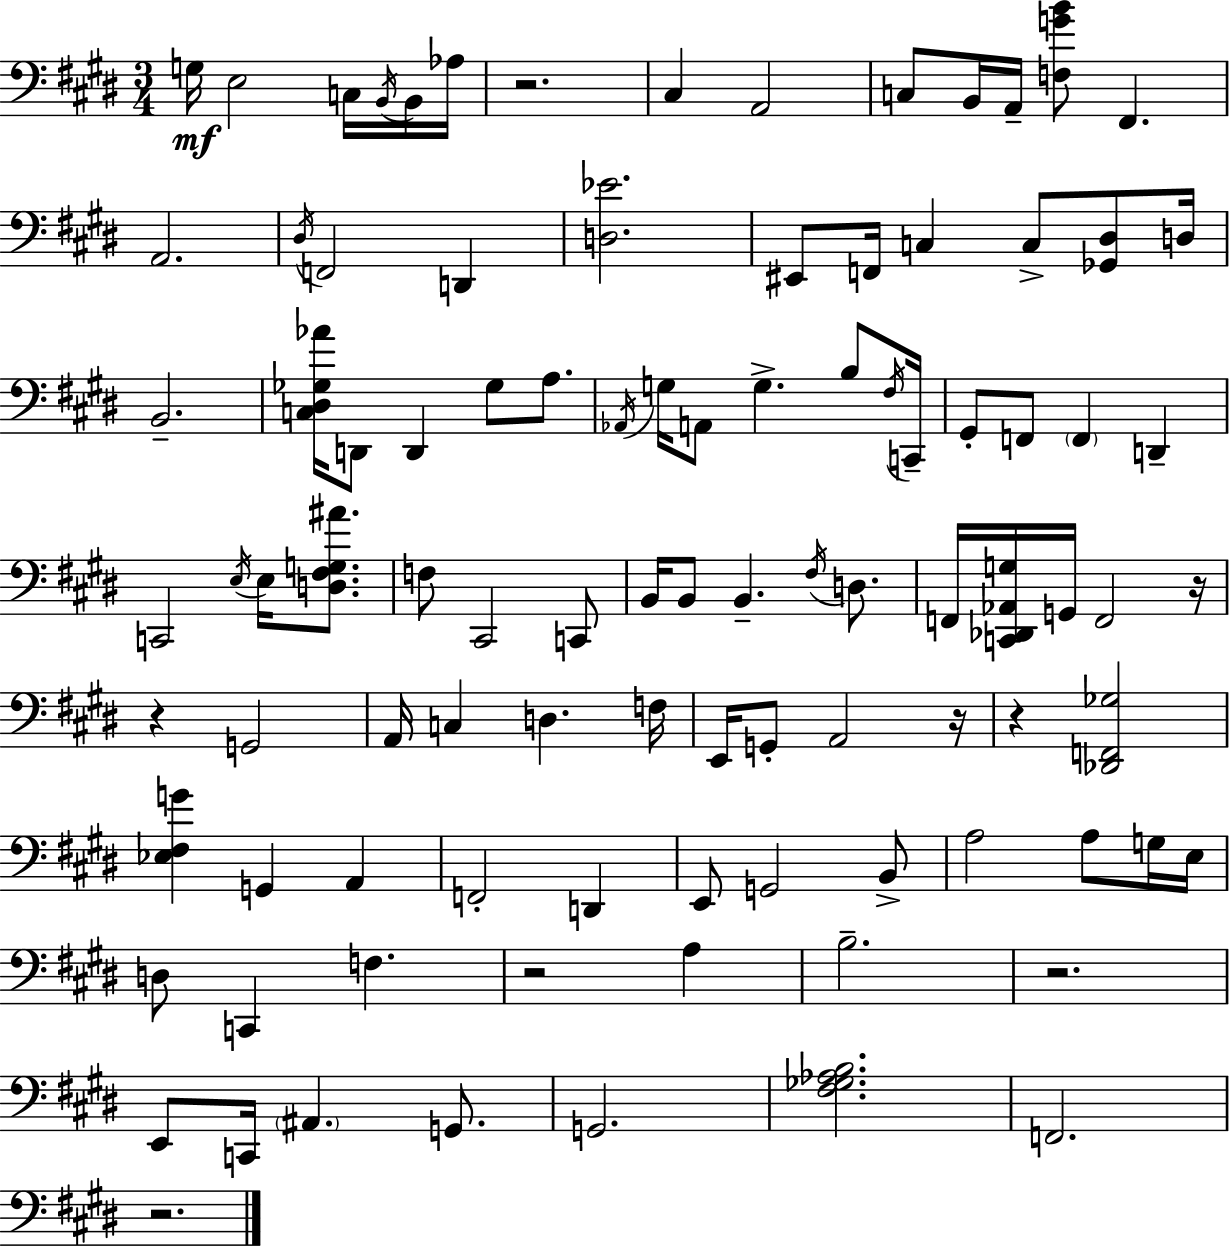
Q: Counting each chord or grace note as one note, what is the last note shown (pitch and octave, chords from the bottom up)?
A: F2